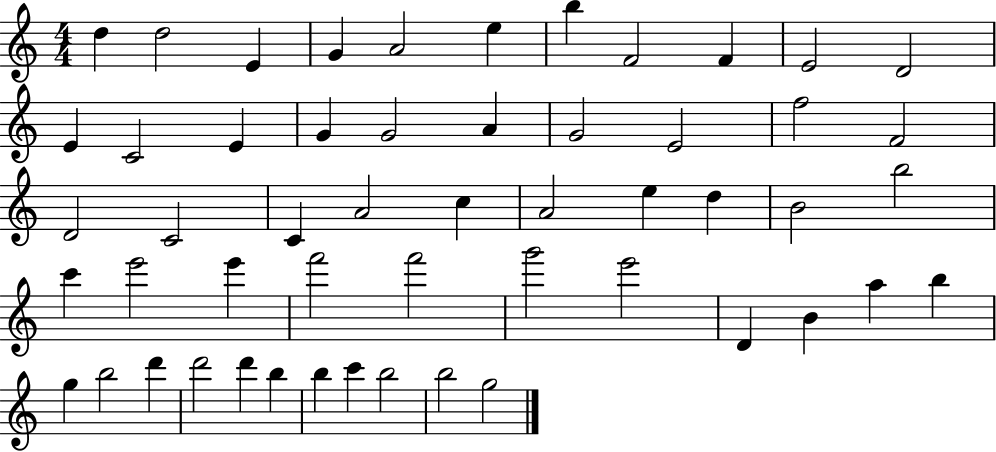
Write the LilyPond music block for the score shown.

{
  \clef treble
  \numericTimeSignature
  \time 4/4
  \key c \major
  d''4 d''2 e'4 | g'4 a'2 e''4 | b''4 f'2 f'4 | e'2 d'2 | \break e'4 c'2 e'4 | g'4 g'2 a'4 | g'2 e'2 | f''2 f'2 | \break d'2 c'2 | c'4 a'2 c''4 | a'2 e''4 d''4 | b'2 b''2 | \break c'''4 e'''2 e'''4 | f'''2 f'''2 | g'''2 e'''2 | d'4 b'4 a''4 b''4 | \break g''4 b''2 d'''4 | d'''2 d'''4 b''4 | b''4 c'''4 b''2 | b''2 g''2 | \break \bar "|."
}